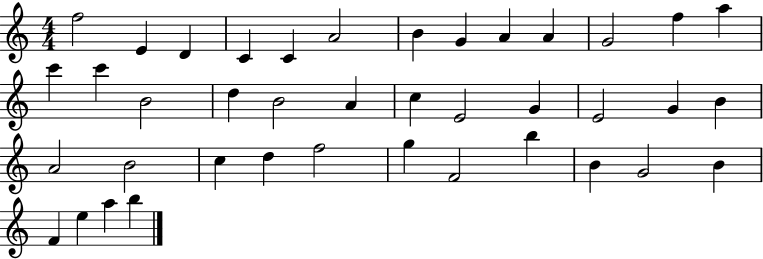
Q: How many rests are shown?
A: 0